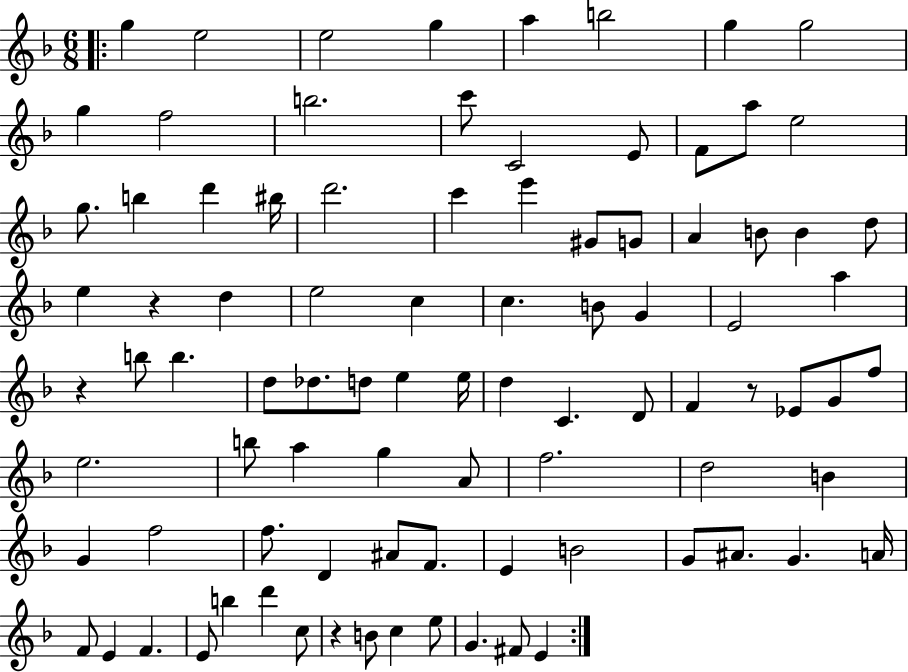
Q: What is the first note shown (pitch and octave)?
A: G5